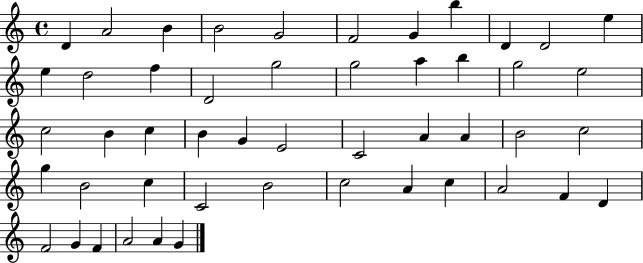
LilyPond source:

{
  \clef treble
  \time 4/4
  \defaultTimeSignature
  \key c \major
  d'4 a'2 b'4 | b'2 g'2 | f'2 g'4 b''4 | d'4 d'2 e''4 | \break e''4 d''2 f''4 | d'2 g''2 | g''2 a''4 b''4 | g''2 e''2 | \break c''2 b'4 c''4 | b'4 g'4 e'2 | c'2 a'4 a'4 | b'2 c''2 | \break g''4 b'2 c''4 | c'2 b'2 | c''2 a'4 c''4 | a'2 f'4 d'4 | \break f'2 g'4 f'4 | a'2 a'4 g'4 | \bar "|."
}